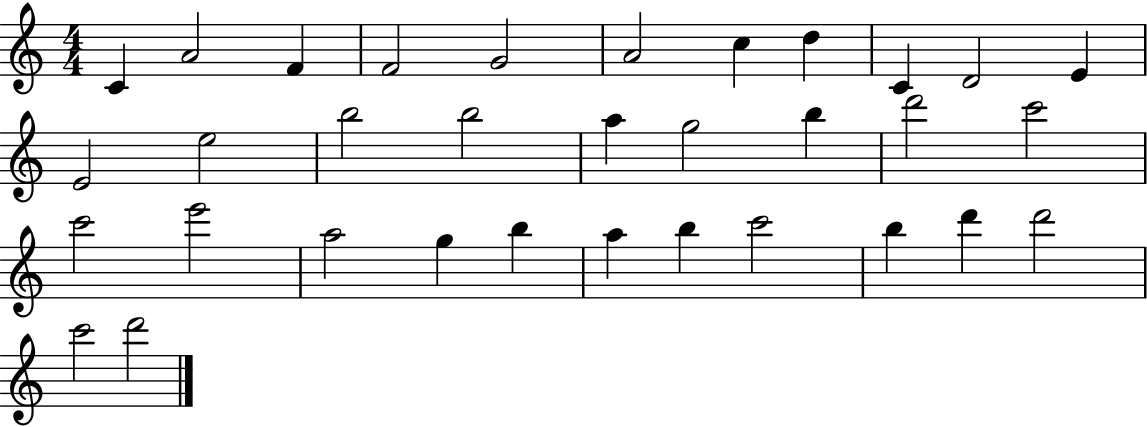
C4/q A4/h F4/q F4/h G4/h A4/h C5/q D5/q C4/q D4/h E4/q E4/h E5/h B5/h B5/h A5/q G5/h B5/q D6/h C6/h C6/h E6/h A5/h G5/q B5/q A5/q B5/q C6/h B5/q D6/q D6/h C6/h D6/h